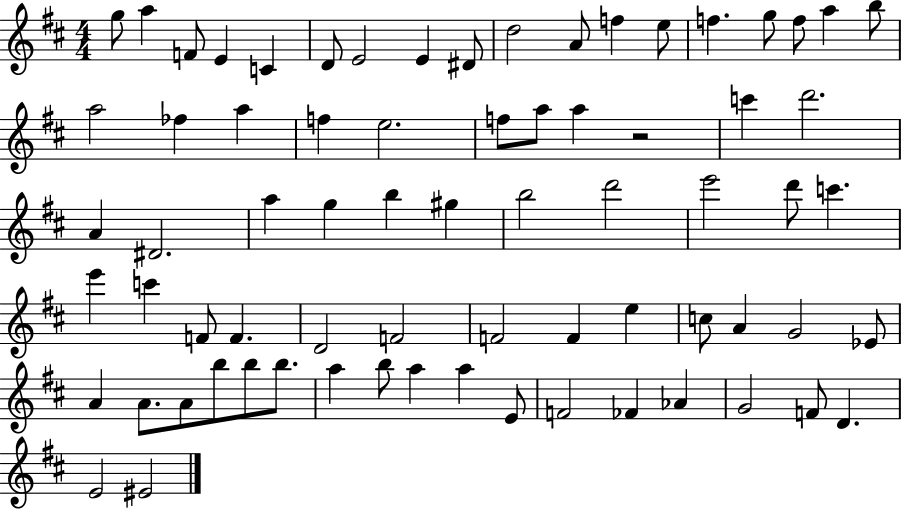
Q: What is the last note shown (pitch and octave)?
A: E#4